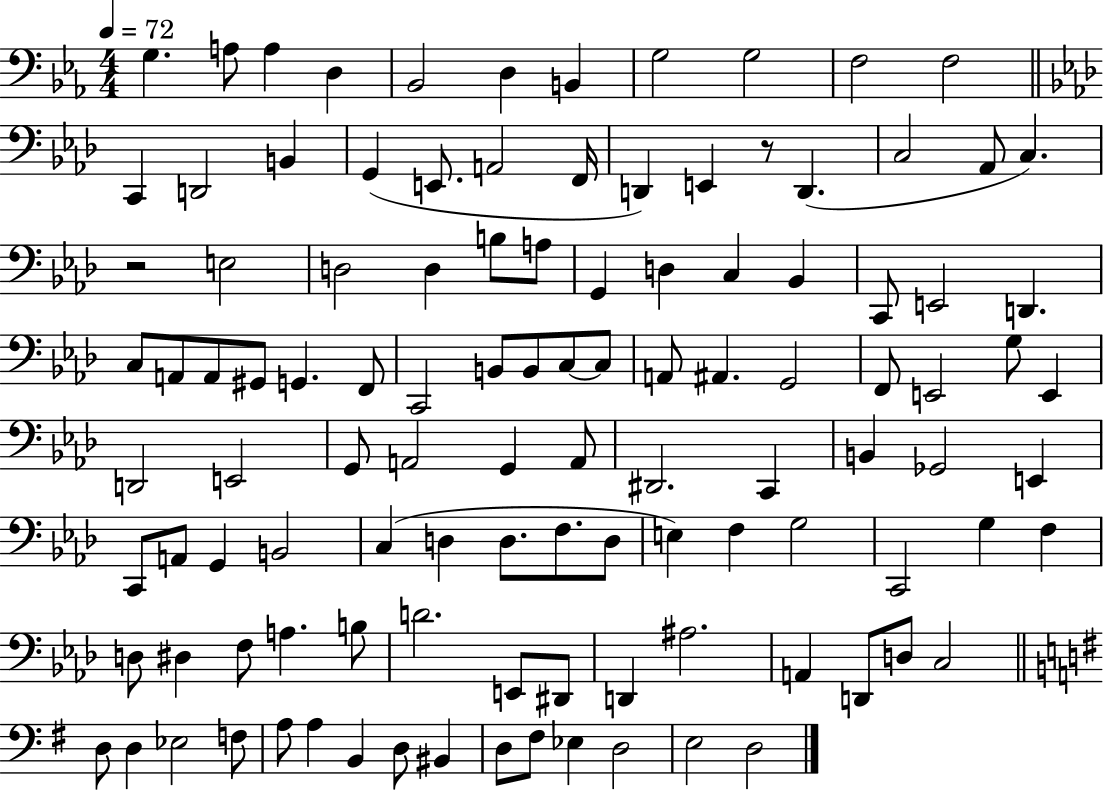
{
  \clef bass
  \numericTimeSignature
  \time 4/4
  \key ees \major
  \tempo 4 = 72
  g4. a8 a4 d4 | bes,2 d4 b,4 | g2 g2 | f2 f2 | \break \bar "||" \break \key aes \major c,4 d,2 b,4 | g,4( e,8. a,2 f,16 | d,4) e,4 r8 d,4.( | c2 aes,8 c4.) | \break r2 e2 | d2 d4 b8 a8 | g,4 d4 c4 bes,4 | c,8 e,2 d,4. | \break c8 a,8 a,8 gis,8 g,4. f,8 | c,2 b,8 b,8 c8~ c8 | a,8 ais,4. g,2 | f,8 e,2 g8 e,4 | \break d,2 e,2 | g,8 a,2 g,4 a,8 | dis,2. c,4 | b,4 ges,2 e,4 | \break c,8 a,8 g,4 b,2 | c4( d4 d8. f8. d8 | e4) f4 g2 | c,2 g4 f4 | \break d8 dis4 f8 a4. b8 | d'2. e,8 dis,8 | d,4 ais2. | a,4 d,8 d8 c2 | \break \bar "||" \break \key g \major d8 d4 ees2 f8 | a8 a4 b,4 d8 bis,4 | d8 fis8 ees4 d2 | e2 d2 | \break \bar "|."
}